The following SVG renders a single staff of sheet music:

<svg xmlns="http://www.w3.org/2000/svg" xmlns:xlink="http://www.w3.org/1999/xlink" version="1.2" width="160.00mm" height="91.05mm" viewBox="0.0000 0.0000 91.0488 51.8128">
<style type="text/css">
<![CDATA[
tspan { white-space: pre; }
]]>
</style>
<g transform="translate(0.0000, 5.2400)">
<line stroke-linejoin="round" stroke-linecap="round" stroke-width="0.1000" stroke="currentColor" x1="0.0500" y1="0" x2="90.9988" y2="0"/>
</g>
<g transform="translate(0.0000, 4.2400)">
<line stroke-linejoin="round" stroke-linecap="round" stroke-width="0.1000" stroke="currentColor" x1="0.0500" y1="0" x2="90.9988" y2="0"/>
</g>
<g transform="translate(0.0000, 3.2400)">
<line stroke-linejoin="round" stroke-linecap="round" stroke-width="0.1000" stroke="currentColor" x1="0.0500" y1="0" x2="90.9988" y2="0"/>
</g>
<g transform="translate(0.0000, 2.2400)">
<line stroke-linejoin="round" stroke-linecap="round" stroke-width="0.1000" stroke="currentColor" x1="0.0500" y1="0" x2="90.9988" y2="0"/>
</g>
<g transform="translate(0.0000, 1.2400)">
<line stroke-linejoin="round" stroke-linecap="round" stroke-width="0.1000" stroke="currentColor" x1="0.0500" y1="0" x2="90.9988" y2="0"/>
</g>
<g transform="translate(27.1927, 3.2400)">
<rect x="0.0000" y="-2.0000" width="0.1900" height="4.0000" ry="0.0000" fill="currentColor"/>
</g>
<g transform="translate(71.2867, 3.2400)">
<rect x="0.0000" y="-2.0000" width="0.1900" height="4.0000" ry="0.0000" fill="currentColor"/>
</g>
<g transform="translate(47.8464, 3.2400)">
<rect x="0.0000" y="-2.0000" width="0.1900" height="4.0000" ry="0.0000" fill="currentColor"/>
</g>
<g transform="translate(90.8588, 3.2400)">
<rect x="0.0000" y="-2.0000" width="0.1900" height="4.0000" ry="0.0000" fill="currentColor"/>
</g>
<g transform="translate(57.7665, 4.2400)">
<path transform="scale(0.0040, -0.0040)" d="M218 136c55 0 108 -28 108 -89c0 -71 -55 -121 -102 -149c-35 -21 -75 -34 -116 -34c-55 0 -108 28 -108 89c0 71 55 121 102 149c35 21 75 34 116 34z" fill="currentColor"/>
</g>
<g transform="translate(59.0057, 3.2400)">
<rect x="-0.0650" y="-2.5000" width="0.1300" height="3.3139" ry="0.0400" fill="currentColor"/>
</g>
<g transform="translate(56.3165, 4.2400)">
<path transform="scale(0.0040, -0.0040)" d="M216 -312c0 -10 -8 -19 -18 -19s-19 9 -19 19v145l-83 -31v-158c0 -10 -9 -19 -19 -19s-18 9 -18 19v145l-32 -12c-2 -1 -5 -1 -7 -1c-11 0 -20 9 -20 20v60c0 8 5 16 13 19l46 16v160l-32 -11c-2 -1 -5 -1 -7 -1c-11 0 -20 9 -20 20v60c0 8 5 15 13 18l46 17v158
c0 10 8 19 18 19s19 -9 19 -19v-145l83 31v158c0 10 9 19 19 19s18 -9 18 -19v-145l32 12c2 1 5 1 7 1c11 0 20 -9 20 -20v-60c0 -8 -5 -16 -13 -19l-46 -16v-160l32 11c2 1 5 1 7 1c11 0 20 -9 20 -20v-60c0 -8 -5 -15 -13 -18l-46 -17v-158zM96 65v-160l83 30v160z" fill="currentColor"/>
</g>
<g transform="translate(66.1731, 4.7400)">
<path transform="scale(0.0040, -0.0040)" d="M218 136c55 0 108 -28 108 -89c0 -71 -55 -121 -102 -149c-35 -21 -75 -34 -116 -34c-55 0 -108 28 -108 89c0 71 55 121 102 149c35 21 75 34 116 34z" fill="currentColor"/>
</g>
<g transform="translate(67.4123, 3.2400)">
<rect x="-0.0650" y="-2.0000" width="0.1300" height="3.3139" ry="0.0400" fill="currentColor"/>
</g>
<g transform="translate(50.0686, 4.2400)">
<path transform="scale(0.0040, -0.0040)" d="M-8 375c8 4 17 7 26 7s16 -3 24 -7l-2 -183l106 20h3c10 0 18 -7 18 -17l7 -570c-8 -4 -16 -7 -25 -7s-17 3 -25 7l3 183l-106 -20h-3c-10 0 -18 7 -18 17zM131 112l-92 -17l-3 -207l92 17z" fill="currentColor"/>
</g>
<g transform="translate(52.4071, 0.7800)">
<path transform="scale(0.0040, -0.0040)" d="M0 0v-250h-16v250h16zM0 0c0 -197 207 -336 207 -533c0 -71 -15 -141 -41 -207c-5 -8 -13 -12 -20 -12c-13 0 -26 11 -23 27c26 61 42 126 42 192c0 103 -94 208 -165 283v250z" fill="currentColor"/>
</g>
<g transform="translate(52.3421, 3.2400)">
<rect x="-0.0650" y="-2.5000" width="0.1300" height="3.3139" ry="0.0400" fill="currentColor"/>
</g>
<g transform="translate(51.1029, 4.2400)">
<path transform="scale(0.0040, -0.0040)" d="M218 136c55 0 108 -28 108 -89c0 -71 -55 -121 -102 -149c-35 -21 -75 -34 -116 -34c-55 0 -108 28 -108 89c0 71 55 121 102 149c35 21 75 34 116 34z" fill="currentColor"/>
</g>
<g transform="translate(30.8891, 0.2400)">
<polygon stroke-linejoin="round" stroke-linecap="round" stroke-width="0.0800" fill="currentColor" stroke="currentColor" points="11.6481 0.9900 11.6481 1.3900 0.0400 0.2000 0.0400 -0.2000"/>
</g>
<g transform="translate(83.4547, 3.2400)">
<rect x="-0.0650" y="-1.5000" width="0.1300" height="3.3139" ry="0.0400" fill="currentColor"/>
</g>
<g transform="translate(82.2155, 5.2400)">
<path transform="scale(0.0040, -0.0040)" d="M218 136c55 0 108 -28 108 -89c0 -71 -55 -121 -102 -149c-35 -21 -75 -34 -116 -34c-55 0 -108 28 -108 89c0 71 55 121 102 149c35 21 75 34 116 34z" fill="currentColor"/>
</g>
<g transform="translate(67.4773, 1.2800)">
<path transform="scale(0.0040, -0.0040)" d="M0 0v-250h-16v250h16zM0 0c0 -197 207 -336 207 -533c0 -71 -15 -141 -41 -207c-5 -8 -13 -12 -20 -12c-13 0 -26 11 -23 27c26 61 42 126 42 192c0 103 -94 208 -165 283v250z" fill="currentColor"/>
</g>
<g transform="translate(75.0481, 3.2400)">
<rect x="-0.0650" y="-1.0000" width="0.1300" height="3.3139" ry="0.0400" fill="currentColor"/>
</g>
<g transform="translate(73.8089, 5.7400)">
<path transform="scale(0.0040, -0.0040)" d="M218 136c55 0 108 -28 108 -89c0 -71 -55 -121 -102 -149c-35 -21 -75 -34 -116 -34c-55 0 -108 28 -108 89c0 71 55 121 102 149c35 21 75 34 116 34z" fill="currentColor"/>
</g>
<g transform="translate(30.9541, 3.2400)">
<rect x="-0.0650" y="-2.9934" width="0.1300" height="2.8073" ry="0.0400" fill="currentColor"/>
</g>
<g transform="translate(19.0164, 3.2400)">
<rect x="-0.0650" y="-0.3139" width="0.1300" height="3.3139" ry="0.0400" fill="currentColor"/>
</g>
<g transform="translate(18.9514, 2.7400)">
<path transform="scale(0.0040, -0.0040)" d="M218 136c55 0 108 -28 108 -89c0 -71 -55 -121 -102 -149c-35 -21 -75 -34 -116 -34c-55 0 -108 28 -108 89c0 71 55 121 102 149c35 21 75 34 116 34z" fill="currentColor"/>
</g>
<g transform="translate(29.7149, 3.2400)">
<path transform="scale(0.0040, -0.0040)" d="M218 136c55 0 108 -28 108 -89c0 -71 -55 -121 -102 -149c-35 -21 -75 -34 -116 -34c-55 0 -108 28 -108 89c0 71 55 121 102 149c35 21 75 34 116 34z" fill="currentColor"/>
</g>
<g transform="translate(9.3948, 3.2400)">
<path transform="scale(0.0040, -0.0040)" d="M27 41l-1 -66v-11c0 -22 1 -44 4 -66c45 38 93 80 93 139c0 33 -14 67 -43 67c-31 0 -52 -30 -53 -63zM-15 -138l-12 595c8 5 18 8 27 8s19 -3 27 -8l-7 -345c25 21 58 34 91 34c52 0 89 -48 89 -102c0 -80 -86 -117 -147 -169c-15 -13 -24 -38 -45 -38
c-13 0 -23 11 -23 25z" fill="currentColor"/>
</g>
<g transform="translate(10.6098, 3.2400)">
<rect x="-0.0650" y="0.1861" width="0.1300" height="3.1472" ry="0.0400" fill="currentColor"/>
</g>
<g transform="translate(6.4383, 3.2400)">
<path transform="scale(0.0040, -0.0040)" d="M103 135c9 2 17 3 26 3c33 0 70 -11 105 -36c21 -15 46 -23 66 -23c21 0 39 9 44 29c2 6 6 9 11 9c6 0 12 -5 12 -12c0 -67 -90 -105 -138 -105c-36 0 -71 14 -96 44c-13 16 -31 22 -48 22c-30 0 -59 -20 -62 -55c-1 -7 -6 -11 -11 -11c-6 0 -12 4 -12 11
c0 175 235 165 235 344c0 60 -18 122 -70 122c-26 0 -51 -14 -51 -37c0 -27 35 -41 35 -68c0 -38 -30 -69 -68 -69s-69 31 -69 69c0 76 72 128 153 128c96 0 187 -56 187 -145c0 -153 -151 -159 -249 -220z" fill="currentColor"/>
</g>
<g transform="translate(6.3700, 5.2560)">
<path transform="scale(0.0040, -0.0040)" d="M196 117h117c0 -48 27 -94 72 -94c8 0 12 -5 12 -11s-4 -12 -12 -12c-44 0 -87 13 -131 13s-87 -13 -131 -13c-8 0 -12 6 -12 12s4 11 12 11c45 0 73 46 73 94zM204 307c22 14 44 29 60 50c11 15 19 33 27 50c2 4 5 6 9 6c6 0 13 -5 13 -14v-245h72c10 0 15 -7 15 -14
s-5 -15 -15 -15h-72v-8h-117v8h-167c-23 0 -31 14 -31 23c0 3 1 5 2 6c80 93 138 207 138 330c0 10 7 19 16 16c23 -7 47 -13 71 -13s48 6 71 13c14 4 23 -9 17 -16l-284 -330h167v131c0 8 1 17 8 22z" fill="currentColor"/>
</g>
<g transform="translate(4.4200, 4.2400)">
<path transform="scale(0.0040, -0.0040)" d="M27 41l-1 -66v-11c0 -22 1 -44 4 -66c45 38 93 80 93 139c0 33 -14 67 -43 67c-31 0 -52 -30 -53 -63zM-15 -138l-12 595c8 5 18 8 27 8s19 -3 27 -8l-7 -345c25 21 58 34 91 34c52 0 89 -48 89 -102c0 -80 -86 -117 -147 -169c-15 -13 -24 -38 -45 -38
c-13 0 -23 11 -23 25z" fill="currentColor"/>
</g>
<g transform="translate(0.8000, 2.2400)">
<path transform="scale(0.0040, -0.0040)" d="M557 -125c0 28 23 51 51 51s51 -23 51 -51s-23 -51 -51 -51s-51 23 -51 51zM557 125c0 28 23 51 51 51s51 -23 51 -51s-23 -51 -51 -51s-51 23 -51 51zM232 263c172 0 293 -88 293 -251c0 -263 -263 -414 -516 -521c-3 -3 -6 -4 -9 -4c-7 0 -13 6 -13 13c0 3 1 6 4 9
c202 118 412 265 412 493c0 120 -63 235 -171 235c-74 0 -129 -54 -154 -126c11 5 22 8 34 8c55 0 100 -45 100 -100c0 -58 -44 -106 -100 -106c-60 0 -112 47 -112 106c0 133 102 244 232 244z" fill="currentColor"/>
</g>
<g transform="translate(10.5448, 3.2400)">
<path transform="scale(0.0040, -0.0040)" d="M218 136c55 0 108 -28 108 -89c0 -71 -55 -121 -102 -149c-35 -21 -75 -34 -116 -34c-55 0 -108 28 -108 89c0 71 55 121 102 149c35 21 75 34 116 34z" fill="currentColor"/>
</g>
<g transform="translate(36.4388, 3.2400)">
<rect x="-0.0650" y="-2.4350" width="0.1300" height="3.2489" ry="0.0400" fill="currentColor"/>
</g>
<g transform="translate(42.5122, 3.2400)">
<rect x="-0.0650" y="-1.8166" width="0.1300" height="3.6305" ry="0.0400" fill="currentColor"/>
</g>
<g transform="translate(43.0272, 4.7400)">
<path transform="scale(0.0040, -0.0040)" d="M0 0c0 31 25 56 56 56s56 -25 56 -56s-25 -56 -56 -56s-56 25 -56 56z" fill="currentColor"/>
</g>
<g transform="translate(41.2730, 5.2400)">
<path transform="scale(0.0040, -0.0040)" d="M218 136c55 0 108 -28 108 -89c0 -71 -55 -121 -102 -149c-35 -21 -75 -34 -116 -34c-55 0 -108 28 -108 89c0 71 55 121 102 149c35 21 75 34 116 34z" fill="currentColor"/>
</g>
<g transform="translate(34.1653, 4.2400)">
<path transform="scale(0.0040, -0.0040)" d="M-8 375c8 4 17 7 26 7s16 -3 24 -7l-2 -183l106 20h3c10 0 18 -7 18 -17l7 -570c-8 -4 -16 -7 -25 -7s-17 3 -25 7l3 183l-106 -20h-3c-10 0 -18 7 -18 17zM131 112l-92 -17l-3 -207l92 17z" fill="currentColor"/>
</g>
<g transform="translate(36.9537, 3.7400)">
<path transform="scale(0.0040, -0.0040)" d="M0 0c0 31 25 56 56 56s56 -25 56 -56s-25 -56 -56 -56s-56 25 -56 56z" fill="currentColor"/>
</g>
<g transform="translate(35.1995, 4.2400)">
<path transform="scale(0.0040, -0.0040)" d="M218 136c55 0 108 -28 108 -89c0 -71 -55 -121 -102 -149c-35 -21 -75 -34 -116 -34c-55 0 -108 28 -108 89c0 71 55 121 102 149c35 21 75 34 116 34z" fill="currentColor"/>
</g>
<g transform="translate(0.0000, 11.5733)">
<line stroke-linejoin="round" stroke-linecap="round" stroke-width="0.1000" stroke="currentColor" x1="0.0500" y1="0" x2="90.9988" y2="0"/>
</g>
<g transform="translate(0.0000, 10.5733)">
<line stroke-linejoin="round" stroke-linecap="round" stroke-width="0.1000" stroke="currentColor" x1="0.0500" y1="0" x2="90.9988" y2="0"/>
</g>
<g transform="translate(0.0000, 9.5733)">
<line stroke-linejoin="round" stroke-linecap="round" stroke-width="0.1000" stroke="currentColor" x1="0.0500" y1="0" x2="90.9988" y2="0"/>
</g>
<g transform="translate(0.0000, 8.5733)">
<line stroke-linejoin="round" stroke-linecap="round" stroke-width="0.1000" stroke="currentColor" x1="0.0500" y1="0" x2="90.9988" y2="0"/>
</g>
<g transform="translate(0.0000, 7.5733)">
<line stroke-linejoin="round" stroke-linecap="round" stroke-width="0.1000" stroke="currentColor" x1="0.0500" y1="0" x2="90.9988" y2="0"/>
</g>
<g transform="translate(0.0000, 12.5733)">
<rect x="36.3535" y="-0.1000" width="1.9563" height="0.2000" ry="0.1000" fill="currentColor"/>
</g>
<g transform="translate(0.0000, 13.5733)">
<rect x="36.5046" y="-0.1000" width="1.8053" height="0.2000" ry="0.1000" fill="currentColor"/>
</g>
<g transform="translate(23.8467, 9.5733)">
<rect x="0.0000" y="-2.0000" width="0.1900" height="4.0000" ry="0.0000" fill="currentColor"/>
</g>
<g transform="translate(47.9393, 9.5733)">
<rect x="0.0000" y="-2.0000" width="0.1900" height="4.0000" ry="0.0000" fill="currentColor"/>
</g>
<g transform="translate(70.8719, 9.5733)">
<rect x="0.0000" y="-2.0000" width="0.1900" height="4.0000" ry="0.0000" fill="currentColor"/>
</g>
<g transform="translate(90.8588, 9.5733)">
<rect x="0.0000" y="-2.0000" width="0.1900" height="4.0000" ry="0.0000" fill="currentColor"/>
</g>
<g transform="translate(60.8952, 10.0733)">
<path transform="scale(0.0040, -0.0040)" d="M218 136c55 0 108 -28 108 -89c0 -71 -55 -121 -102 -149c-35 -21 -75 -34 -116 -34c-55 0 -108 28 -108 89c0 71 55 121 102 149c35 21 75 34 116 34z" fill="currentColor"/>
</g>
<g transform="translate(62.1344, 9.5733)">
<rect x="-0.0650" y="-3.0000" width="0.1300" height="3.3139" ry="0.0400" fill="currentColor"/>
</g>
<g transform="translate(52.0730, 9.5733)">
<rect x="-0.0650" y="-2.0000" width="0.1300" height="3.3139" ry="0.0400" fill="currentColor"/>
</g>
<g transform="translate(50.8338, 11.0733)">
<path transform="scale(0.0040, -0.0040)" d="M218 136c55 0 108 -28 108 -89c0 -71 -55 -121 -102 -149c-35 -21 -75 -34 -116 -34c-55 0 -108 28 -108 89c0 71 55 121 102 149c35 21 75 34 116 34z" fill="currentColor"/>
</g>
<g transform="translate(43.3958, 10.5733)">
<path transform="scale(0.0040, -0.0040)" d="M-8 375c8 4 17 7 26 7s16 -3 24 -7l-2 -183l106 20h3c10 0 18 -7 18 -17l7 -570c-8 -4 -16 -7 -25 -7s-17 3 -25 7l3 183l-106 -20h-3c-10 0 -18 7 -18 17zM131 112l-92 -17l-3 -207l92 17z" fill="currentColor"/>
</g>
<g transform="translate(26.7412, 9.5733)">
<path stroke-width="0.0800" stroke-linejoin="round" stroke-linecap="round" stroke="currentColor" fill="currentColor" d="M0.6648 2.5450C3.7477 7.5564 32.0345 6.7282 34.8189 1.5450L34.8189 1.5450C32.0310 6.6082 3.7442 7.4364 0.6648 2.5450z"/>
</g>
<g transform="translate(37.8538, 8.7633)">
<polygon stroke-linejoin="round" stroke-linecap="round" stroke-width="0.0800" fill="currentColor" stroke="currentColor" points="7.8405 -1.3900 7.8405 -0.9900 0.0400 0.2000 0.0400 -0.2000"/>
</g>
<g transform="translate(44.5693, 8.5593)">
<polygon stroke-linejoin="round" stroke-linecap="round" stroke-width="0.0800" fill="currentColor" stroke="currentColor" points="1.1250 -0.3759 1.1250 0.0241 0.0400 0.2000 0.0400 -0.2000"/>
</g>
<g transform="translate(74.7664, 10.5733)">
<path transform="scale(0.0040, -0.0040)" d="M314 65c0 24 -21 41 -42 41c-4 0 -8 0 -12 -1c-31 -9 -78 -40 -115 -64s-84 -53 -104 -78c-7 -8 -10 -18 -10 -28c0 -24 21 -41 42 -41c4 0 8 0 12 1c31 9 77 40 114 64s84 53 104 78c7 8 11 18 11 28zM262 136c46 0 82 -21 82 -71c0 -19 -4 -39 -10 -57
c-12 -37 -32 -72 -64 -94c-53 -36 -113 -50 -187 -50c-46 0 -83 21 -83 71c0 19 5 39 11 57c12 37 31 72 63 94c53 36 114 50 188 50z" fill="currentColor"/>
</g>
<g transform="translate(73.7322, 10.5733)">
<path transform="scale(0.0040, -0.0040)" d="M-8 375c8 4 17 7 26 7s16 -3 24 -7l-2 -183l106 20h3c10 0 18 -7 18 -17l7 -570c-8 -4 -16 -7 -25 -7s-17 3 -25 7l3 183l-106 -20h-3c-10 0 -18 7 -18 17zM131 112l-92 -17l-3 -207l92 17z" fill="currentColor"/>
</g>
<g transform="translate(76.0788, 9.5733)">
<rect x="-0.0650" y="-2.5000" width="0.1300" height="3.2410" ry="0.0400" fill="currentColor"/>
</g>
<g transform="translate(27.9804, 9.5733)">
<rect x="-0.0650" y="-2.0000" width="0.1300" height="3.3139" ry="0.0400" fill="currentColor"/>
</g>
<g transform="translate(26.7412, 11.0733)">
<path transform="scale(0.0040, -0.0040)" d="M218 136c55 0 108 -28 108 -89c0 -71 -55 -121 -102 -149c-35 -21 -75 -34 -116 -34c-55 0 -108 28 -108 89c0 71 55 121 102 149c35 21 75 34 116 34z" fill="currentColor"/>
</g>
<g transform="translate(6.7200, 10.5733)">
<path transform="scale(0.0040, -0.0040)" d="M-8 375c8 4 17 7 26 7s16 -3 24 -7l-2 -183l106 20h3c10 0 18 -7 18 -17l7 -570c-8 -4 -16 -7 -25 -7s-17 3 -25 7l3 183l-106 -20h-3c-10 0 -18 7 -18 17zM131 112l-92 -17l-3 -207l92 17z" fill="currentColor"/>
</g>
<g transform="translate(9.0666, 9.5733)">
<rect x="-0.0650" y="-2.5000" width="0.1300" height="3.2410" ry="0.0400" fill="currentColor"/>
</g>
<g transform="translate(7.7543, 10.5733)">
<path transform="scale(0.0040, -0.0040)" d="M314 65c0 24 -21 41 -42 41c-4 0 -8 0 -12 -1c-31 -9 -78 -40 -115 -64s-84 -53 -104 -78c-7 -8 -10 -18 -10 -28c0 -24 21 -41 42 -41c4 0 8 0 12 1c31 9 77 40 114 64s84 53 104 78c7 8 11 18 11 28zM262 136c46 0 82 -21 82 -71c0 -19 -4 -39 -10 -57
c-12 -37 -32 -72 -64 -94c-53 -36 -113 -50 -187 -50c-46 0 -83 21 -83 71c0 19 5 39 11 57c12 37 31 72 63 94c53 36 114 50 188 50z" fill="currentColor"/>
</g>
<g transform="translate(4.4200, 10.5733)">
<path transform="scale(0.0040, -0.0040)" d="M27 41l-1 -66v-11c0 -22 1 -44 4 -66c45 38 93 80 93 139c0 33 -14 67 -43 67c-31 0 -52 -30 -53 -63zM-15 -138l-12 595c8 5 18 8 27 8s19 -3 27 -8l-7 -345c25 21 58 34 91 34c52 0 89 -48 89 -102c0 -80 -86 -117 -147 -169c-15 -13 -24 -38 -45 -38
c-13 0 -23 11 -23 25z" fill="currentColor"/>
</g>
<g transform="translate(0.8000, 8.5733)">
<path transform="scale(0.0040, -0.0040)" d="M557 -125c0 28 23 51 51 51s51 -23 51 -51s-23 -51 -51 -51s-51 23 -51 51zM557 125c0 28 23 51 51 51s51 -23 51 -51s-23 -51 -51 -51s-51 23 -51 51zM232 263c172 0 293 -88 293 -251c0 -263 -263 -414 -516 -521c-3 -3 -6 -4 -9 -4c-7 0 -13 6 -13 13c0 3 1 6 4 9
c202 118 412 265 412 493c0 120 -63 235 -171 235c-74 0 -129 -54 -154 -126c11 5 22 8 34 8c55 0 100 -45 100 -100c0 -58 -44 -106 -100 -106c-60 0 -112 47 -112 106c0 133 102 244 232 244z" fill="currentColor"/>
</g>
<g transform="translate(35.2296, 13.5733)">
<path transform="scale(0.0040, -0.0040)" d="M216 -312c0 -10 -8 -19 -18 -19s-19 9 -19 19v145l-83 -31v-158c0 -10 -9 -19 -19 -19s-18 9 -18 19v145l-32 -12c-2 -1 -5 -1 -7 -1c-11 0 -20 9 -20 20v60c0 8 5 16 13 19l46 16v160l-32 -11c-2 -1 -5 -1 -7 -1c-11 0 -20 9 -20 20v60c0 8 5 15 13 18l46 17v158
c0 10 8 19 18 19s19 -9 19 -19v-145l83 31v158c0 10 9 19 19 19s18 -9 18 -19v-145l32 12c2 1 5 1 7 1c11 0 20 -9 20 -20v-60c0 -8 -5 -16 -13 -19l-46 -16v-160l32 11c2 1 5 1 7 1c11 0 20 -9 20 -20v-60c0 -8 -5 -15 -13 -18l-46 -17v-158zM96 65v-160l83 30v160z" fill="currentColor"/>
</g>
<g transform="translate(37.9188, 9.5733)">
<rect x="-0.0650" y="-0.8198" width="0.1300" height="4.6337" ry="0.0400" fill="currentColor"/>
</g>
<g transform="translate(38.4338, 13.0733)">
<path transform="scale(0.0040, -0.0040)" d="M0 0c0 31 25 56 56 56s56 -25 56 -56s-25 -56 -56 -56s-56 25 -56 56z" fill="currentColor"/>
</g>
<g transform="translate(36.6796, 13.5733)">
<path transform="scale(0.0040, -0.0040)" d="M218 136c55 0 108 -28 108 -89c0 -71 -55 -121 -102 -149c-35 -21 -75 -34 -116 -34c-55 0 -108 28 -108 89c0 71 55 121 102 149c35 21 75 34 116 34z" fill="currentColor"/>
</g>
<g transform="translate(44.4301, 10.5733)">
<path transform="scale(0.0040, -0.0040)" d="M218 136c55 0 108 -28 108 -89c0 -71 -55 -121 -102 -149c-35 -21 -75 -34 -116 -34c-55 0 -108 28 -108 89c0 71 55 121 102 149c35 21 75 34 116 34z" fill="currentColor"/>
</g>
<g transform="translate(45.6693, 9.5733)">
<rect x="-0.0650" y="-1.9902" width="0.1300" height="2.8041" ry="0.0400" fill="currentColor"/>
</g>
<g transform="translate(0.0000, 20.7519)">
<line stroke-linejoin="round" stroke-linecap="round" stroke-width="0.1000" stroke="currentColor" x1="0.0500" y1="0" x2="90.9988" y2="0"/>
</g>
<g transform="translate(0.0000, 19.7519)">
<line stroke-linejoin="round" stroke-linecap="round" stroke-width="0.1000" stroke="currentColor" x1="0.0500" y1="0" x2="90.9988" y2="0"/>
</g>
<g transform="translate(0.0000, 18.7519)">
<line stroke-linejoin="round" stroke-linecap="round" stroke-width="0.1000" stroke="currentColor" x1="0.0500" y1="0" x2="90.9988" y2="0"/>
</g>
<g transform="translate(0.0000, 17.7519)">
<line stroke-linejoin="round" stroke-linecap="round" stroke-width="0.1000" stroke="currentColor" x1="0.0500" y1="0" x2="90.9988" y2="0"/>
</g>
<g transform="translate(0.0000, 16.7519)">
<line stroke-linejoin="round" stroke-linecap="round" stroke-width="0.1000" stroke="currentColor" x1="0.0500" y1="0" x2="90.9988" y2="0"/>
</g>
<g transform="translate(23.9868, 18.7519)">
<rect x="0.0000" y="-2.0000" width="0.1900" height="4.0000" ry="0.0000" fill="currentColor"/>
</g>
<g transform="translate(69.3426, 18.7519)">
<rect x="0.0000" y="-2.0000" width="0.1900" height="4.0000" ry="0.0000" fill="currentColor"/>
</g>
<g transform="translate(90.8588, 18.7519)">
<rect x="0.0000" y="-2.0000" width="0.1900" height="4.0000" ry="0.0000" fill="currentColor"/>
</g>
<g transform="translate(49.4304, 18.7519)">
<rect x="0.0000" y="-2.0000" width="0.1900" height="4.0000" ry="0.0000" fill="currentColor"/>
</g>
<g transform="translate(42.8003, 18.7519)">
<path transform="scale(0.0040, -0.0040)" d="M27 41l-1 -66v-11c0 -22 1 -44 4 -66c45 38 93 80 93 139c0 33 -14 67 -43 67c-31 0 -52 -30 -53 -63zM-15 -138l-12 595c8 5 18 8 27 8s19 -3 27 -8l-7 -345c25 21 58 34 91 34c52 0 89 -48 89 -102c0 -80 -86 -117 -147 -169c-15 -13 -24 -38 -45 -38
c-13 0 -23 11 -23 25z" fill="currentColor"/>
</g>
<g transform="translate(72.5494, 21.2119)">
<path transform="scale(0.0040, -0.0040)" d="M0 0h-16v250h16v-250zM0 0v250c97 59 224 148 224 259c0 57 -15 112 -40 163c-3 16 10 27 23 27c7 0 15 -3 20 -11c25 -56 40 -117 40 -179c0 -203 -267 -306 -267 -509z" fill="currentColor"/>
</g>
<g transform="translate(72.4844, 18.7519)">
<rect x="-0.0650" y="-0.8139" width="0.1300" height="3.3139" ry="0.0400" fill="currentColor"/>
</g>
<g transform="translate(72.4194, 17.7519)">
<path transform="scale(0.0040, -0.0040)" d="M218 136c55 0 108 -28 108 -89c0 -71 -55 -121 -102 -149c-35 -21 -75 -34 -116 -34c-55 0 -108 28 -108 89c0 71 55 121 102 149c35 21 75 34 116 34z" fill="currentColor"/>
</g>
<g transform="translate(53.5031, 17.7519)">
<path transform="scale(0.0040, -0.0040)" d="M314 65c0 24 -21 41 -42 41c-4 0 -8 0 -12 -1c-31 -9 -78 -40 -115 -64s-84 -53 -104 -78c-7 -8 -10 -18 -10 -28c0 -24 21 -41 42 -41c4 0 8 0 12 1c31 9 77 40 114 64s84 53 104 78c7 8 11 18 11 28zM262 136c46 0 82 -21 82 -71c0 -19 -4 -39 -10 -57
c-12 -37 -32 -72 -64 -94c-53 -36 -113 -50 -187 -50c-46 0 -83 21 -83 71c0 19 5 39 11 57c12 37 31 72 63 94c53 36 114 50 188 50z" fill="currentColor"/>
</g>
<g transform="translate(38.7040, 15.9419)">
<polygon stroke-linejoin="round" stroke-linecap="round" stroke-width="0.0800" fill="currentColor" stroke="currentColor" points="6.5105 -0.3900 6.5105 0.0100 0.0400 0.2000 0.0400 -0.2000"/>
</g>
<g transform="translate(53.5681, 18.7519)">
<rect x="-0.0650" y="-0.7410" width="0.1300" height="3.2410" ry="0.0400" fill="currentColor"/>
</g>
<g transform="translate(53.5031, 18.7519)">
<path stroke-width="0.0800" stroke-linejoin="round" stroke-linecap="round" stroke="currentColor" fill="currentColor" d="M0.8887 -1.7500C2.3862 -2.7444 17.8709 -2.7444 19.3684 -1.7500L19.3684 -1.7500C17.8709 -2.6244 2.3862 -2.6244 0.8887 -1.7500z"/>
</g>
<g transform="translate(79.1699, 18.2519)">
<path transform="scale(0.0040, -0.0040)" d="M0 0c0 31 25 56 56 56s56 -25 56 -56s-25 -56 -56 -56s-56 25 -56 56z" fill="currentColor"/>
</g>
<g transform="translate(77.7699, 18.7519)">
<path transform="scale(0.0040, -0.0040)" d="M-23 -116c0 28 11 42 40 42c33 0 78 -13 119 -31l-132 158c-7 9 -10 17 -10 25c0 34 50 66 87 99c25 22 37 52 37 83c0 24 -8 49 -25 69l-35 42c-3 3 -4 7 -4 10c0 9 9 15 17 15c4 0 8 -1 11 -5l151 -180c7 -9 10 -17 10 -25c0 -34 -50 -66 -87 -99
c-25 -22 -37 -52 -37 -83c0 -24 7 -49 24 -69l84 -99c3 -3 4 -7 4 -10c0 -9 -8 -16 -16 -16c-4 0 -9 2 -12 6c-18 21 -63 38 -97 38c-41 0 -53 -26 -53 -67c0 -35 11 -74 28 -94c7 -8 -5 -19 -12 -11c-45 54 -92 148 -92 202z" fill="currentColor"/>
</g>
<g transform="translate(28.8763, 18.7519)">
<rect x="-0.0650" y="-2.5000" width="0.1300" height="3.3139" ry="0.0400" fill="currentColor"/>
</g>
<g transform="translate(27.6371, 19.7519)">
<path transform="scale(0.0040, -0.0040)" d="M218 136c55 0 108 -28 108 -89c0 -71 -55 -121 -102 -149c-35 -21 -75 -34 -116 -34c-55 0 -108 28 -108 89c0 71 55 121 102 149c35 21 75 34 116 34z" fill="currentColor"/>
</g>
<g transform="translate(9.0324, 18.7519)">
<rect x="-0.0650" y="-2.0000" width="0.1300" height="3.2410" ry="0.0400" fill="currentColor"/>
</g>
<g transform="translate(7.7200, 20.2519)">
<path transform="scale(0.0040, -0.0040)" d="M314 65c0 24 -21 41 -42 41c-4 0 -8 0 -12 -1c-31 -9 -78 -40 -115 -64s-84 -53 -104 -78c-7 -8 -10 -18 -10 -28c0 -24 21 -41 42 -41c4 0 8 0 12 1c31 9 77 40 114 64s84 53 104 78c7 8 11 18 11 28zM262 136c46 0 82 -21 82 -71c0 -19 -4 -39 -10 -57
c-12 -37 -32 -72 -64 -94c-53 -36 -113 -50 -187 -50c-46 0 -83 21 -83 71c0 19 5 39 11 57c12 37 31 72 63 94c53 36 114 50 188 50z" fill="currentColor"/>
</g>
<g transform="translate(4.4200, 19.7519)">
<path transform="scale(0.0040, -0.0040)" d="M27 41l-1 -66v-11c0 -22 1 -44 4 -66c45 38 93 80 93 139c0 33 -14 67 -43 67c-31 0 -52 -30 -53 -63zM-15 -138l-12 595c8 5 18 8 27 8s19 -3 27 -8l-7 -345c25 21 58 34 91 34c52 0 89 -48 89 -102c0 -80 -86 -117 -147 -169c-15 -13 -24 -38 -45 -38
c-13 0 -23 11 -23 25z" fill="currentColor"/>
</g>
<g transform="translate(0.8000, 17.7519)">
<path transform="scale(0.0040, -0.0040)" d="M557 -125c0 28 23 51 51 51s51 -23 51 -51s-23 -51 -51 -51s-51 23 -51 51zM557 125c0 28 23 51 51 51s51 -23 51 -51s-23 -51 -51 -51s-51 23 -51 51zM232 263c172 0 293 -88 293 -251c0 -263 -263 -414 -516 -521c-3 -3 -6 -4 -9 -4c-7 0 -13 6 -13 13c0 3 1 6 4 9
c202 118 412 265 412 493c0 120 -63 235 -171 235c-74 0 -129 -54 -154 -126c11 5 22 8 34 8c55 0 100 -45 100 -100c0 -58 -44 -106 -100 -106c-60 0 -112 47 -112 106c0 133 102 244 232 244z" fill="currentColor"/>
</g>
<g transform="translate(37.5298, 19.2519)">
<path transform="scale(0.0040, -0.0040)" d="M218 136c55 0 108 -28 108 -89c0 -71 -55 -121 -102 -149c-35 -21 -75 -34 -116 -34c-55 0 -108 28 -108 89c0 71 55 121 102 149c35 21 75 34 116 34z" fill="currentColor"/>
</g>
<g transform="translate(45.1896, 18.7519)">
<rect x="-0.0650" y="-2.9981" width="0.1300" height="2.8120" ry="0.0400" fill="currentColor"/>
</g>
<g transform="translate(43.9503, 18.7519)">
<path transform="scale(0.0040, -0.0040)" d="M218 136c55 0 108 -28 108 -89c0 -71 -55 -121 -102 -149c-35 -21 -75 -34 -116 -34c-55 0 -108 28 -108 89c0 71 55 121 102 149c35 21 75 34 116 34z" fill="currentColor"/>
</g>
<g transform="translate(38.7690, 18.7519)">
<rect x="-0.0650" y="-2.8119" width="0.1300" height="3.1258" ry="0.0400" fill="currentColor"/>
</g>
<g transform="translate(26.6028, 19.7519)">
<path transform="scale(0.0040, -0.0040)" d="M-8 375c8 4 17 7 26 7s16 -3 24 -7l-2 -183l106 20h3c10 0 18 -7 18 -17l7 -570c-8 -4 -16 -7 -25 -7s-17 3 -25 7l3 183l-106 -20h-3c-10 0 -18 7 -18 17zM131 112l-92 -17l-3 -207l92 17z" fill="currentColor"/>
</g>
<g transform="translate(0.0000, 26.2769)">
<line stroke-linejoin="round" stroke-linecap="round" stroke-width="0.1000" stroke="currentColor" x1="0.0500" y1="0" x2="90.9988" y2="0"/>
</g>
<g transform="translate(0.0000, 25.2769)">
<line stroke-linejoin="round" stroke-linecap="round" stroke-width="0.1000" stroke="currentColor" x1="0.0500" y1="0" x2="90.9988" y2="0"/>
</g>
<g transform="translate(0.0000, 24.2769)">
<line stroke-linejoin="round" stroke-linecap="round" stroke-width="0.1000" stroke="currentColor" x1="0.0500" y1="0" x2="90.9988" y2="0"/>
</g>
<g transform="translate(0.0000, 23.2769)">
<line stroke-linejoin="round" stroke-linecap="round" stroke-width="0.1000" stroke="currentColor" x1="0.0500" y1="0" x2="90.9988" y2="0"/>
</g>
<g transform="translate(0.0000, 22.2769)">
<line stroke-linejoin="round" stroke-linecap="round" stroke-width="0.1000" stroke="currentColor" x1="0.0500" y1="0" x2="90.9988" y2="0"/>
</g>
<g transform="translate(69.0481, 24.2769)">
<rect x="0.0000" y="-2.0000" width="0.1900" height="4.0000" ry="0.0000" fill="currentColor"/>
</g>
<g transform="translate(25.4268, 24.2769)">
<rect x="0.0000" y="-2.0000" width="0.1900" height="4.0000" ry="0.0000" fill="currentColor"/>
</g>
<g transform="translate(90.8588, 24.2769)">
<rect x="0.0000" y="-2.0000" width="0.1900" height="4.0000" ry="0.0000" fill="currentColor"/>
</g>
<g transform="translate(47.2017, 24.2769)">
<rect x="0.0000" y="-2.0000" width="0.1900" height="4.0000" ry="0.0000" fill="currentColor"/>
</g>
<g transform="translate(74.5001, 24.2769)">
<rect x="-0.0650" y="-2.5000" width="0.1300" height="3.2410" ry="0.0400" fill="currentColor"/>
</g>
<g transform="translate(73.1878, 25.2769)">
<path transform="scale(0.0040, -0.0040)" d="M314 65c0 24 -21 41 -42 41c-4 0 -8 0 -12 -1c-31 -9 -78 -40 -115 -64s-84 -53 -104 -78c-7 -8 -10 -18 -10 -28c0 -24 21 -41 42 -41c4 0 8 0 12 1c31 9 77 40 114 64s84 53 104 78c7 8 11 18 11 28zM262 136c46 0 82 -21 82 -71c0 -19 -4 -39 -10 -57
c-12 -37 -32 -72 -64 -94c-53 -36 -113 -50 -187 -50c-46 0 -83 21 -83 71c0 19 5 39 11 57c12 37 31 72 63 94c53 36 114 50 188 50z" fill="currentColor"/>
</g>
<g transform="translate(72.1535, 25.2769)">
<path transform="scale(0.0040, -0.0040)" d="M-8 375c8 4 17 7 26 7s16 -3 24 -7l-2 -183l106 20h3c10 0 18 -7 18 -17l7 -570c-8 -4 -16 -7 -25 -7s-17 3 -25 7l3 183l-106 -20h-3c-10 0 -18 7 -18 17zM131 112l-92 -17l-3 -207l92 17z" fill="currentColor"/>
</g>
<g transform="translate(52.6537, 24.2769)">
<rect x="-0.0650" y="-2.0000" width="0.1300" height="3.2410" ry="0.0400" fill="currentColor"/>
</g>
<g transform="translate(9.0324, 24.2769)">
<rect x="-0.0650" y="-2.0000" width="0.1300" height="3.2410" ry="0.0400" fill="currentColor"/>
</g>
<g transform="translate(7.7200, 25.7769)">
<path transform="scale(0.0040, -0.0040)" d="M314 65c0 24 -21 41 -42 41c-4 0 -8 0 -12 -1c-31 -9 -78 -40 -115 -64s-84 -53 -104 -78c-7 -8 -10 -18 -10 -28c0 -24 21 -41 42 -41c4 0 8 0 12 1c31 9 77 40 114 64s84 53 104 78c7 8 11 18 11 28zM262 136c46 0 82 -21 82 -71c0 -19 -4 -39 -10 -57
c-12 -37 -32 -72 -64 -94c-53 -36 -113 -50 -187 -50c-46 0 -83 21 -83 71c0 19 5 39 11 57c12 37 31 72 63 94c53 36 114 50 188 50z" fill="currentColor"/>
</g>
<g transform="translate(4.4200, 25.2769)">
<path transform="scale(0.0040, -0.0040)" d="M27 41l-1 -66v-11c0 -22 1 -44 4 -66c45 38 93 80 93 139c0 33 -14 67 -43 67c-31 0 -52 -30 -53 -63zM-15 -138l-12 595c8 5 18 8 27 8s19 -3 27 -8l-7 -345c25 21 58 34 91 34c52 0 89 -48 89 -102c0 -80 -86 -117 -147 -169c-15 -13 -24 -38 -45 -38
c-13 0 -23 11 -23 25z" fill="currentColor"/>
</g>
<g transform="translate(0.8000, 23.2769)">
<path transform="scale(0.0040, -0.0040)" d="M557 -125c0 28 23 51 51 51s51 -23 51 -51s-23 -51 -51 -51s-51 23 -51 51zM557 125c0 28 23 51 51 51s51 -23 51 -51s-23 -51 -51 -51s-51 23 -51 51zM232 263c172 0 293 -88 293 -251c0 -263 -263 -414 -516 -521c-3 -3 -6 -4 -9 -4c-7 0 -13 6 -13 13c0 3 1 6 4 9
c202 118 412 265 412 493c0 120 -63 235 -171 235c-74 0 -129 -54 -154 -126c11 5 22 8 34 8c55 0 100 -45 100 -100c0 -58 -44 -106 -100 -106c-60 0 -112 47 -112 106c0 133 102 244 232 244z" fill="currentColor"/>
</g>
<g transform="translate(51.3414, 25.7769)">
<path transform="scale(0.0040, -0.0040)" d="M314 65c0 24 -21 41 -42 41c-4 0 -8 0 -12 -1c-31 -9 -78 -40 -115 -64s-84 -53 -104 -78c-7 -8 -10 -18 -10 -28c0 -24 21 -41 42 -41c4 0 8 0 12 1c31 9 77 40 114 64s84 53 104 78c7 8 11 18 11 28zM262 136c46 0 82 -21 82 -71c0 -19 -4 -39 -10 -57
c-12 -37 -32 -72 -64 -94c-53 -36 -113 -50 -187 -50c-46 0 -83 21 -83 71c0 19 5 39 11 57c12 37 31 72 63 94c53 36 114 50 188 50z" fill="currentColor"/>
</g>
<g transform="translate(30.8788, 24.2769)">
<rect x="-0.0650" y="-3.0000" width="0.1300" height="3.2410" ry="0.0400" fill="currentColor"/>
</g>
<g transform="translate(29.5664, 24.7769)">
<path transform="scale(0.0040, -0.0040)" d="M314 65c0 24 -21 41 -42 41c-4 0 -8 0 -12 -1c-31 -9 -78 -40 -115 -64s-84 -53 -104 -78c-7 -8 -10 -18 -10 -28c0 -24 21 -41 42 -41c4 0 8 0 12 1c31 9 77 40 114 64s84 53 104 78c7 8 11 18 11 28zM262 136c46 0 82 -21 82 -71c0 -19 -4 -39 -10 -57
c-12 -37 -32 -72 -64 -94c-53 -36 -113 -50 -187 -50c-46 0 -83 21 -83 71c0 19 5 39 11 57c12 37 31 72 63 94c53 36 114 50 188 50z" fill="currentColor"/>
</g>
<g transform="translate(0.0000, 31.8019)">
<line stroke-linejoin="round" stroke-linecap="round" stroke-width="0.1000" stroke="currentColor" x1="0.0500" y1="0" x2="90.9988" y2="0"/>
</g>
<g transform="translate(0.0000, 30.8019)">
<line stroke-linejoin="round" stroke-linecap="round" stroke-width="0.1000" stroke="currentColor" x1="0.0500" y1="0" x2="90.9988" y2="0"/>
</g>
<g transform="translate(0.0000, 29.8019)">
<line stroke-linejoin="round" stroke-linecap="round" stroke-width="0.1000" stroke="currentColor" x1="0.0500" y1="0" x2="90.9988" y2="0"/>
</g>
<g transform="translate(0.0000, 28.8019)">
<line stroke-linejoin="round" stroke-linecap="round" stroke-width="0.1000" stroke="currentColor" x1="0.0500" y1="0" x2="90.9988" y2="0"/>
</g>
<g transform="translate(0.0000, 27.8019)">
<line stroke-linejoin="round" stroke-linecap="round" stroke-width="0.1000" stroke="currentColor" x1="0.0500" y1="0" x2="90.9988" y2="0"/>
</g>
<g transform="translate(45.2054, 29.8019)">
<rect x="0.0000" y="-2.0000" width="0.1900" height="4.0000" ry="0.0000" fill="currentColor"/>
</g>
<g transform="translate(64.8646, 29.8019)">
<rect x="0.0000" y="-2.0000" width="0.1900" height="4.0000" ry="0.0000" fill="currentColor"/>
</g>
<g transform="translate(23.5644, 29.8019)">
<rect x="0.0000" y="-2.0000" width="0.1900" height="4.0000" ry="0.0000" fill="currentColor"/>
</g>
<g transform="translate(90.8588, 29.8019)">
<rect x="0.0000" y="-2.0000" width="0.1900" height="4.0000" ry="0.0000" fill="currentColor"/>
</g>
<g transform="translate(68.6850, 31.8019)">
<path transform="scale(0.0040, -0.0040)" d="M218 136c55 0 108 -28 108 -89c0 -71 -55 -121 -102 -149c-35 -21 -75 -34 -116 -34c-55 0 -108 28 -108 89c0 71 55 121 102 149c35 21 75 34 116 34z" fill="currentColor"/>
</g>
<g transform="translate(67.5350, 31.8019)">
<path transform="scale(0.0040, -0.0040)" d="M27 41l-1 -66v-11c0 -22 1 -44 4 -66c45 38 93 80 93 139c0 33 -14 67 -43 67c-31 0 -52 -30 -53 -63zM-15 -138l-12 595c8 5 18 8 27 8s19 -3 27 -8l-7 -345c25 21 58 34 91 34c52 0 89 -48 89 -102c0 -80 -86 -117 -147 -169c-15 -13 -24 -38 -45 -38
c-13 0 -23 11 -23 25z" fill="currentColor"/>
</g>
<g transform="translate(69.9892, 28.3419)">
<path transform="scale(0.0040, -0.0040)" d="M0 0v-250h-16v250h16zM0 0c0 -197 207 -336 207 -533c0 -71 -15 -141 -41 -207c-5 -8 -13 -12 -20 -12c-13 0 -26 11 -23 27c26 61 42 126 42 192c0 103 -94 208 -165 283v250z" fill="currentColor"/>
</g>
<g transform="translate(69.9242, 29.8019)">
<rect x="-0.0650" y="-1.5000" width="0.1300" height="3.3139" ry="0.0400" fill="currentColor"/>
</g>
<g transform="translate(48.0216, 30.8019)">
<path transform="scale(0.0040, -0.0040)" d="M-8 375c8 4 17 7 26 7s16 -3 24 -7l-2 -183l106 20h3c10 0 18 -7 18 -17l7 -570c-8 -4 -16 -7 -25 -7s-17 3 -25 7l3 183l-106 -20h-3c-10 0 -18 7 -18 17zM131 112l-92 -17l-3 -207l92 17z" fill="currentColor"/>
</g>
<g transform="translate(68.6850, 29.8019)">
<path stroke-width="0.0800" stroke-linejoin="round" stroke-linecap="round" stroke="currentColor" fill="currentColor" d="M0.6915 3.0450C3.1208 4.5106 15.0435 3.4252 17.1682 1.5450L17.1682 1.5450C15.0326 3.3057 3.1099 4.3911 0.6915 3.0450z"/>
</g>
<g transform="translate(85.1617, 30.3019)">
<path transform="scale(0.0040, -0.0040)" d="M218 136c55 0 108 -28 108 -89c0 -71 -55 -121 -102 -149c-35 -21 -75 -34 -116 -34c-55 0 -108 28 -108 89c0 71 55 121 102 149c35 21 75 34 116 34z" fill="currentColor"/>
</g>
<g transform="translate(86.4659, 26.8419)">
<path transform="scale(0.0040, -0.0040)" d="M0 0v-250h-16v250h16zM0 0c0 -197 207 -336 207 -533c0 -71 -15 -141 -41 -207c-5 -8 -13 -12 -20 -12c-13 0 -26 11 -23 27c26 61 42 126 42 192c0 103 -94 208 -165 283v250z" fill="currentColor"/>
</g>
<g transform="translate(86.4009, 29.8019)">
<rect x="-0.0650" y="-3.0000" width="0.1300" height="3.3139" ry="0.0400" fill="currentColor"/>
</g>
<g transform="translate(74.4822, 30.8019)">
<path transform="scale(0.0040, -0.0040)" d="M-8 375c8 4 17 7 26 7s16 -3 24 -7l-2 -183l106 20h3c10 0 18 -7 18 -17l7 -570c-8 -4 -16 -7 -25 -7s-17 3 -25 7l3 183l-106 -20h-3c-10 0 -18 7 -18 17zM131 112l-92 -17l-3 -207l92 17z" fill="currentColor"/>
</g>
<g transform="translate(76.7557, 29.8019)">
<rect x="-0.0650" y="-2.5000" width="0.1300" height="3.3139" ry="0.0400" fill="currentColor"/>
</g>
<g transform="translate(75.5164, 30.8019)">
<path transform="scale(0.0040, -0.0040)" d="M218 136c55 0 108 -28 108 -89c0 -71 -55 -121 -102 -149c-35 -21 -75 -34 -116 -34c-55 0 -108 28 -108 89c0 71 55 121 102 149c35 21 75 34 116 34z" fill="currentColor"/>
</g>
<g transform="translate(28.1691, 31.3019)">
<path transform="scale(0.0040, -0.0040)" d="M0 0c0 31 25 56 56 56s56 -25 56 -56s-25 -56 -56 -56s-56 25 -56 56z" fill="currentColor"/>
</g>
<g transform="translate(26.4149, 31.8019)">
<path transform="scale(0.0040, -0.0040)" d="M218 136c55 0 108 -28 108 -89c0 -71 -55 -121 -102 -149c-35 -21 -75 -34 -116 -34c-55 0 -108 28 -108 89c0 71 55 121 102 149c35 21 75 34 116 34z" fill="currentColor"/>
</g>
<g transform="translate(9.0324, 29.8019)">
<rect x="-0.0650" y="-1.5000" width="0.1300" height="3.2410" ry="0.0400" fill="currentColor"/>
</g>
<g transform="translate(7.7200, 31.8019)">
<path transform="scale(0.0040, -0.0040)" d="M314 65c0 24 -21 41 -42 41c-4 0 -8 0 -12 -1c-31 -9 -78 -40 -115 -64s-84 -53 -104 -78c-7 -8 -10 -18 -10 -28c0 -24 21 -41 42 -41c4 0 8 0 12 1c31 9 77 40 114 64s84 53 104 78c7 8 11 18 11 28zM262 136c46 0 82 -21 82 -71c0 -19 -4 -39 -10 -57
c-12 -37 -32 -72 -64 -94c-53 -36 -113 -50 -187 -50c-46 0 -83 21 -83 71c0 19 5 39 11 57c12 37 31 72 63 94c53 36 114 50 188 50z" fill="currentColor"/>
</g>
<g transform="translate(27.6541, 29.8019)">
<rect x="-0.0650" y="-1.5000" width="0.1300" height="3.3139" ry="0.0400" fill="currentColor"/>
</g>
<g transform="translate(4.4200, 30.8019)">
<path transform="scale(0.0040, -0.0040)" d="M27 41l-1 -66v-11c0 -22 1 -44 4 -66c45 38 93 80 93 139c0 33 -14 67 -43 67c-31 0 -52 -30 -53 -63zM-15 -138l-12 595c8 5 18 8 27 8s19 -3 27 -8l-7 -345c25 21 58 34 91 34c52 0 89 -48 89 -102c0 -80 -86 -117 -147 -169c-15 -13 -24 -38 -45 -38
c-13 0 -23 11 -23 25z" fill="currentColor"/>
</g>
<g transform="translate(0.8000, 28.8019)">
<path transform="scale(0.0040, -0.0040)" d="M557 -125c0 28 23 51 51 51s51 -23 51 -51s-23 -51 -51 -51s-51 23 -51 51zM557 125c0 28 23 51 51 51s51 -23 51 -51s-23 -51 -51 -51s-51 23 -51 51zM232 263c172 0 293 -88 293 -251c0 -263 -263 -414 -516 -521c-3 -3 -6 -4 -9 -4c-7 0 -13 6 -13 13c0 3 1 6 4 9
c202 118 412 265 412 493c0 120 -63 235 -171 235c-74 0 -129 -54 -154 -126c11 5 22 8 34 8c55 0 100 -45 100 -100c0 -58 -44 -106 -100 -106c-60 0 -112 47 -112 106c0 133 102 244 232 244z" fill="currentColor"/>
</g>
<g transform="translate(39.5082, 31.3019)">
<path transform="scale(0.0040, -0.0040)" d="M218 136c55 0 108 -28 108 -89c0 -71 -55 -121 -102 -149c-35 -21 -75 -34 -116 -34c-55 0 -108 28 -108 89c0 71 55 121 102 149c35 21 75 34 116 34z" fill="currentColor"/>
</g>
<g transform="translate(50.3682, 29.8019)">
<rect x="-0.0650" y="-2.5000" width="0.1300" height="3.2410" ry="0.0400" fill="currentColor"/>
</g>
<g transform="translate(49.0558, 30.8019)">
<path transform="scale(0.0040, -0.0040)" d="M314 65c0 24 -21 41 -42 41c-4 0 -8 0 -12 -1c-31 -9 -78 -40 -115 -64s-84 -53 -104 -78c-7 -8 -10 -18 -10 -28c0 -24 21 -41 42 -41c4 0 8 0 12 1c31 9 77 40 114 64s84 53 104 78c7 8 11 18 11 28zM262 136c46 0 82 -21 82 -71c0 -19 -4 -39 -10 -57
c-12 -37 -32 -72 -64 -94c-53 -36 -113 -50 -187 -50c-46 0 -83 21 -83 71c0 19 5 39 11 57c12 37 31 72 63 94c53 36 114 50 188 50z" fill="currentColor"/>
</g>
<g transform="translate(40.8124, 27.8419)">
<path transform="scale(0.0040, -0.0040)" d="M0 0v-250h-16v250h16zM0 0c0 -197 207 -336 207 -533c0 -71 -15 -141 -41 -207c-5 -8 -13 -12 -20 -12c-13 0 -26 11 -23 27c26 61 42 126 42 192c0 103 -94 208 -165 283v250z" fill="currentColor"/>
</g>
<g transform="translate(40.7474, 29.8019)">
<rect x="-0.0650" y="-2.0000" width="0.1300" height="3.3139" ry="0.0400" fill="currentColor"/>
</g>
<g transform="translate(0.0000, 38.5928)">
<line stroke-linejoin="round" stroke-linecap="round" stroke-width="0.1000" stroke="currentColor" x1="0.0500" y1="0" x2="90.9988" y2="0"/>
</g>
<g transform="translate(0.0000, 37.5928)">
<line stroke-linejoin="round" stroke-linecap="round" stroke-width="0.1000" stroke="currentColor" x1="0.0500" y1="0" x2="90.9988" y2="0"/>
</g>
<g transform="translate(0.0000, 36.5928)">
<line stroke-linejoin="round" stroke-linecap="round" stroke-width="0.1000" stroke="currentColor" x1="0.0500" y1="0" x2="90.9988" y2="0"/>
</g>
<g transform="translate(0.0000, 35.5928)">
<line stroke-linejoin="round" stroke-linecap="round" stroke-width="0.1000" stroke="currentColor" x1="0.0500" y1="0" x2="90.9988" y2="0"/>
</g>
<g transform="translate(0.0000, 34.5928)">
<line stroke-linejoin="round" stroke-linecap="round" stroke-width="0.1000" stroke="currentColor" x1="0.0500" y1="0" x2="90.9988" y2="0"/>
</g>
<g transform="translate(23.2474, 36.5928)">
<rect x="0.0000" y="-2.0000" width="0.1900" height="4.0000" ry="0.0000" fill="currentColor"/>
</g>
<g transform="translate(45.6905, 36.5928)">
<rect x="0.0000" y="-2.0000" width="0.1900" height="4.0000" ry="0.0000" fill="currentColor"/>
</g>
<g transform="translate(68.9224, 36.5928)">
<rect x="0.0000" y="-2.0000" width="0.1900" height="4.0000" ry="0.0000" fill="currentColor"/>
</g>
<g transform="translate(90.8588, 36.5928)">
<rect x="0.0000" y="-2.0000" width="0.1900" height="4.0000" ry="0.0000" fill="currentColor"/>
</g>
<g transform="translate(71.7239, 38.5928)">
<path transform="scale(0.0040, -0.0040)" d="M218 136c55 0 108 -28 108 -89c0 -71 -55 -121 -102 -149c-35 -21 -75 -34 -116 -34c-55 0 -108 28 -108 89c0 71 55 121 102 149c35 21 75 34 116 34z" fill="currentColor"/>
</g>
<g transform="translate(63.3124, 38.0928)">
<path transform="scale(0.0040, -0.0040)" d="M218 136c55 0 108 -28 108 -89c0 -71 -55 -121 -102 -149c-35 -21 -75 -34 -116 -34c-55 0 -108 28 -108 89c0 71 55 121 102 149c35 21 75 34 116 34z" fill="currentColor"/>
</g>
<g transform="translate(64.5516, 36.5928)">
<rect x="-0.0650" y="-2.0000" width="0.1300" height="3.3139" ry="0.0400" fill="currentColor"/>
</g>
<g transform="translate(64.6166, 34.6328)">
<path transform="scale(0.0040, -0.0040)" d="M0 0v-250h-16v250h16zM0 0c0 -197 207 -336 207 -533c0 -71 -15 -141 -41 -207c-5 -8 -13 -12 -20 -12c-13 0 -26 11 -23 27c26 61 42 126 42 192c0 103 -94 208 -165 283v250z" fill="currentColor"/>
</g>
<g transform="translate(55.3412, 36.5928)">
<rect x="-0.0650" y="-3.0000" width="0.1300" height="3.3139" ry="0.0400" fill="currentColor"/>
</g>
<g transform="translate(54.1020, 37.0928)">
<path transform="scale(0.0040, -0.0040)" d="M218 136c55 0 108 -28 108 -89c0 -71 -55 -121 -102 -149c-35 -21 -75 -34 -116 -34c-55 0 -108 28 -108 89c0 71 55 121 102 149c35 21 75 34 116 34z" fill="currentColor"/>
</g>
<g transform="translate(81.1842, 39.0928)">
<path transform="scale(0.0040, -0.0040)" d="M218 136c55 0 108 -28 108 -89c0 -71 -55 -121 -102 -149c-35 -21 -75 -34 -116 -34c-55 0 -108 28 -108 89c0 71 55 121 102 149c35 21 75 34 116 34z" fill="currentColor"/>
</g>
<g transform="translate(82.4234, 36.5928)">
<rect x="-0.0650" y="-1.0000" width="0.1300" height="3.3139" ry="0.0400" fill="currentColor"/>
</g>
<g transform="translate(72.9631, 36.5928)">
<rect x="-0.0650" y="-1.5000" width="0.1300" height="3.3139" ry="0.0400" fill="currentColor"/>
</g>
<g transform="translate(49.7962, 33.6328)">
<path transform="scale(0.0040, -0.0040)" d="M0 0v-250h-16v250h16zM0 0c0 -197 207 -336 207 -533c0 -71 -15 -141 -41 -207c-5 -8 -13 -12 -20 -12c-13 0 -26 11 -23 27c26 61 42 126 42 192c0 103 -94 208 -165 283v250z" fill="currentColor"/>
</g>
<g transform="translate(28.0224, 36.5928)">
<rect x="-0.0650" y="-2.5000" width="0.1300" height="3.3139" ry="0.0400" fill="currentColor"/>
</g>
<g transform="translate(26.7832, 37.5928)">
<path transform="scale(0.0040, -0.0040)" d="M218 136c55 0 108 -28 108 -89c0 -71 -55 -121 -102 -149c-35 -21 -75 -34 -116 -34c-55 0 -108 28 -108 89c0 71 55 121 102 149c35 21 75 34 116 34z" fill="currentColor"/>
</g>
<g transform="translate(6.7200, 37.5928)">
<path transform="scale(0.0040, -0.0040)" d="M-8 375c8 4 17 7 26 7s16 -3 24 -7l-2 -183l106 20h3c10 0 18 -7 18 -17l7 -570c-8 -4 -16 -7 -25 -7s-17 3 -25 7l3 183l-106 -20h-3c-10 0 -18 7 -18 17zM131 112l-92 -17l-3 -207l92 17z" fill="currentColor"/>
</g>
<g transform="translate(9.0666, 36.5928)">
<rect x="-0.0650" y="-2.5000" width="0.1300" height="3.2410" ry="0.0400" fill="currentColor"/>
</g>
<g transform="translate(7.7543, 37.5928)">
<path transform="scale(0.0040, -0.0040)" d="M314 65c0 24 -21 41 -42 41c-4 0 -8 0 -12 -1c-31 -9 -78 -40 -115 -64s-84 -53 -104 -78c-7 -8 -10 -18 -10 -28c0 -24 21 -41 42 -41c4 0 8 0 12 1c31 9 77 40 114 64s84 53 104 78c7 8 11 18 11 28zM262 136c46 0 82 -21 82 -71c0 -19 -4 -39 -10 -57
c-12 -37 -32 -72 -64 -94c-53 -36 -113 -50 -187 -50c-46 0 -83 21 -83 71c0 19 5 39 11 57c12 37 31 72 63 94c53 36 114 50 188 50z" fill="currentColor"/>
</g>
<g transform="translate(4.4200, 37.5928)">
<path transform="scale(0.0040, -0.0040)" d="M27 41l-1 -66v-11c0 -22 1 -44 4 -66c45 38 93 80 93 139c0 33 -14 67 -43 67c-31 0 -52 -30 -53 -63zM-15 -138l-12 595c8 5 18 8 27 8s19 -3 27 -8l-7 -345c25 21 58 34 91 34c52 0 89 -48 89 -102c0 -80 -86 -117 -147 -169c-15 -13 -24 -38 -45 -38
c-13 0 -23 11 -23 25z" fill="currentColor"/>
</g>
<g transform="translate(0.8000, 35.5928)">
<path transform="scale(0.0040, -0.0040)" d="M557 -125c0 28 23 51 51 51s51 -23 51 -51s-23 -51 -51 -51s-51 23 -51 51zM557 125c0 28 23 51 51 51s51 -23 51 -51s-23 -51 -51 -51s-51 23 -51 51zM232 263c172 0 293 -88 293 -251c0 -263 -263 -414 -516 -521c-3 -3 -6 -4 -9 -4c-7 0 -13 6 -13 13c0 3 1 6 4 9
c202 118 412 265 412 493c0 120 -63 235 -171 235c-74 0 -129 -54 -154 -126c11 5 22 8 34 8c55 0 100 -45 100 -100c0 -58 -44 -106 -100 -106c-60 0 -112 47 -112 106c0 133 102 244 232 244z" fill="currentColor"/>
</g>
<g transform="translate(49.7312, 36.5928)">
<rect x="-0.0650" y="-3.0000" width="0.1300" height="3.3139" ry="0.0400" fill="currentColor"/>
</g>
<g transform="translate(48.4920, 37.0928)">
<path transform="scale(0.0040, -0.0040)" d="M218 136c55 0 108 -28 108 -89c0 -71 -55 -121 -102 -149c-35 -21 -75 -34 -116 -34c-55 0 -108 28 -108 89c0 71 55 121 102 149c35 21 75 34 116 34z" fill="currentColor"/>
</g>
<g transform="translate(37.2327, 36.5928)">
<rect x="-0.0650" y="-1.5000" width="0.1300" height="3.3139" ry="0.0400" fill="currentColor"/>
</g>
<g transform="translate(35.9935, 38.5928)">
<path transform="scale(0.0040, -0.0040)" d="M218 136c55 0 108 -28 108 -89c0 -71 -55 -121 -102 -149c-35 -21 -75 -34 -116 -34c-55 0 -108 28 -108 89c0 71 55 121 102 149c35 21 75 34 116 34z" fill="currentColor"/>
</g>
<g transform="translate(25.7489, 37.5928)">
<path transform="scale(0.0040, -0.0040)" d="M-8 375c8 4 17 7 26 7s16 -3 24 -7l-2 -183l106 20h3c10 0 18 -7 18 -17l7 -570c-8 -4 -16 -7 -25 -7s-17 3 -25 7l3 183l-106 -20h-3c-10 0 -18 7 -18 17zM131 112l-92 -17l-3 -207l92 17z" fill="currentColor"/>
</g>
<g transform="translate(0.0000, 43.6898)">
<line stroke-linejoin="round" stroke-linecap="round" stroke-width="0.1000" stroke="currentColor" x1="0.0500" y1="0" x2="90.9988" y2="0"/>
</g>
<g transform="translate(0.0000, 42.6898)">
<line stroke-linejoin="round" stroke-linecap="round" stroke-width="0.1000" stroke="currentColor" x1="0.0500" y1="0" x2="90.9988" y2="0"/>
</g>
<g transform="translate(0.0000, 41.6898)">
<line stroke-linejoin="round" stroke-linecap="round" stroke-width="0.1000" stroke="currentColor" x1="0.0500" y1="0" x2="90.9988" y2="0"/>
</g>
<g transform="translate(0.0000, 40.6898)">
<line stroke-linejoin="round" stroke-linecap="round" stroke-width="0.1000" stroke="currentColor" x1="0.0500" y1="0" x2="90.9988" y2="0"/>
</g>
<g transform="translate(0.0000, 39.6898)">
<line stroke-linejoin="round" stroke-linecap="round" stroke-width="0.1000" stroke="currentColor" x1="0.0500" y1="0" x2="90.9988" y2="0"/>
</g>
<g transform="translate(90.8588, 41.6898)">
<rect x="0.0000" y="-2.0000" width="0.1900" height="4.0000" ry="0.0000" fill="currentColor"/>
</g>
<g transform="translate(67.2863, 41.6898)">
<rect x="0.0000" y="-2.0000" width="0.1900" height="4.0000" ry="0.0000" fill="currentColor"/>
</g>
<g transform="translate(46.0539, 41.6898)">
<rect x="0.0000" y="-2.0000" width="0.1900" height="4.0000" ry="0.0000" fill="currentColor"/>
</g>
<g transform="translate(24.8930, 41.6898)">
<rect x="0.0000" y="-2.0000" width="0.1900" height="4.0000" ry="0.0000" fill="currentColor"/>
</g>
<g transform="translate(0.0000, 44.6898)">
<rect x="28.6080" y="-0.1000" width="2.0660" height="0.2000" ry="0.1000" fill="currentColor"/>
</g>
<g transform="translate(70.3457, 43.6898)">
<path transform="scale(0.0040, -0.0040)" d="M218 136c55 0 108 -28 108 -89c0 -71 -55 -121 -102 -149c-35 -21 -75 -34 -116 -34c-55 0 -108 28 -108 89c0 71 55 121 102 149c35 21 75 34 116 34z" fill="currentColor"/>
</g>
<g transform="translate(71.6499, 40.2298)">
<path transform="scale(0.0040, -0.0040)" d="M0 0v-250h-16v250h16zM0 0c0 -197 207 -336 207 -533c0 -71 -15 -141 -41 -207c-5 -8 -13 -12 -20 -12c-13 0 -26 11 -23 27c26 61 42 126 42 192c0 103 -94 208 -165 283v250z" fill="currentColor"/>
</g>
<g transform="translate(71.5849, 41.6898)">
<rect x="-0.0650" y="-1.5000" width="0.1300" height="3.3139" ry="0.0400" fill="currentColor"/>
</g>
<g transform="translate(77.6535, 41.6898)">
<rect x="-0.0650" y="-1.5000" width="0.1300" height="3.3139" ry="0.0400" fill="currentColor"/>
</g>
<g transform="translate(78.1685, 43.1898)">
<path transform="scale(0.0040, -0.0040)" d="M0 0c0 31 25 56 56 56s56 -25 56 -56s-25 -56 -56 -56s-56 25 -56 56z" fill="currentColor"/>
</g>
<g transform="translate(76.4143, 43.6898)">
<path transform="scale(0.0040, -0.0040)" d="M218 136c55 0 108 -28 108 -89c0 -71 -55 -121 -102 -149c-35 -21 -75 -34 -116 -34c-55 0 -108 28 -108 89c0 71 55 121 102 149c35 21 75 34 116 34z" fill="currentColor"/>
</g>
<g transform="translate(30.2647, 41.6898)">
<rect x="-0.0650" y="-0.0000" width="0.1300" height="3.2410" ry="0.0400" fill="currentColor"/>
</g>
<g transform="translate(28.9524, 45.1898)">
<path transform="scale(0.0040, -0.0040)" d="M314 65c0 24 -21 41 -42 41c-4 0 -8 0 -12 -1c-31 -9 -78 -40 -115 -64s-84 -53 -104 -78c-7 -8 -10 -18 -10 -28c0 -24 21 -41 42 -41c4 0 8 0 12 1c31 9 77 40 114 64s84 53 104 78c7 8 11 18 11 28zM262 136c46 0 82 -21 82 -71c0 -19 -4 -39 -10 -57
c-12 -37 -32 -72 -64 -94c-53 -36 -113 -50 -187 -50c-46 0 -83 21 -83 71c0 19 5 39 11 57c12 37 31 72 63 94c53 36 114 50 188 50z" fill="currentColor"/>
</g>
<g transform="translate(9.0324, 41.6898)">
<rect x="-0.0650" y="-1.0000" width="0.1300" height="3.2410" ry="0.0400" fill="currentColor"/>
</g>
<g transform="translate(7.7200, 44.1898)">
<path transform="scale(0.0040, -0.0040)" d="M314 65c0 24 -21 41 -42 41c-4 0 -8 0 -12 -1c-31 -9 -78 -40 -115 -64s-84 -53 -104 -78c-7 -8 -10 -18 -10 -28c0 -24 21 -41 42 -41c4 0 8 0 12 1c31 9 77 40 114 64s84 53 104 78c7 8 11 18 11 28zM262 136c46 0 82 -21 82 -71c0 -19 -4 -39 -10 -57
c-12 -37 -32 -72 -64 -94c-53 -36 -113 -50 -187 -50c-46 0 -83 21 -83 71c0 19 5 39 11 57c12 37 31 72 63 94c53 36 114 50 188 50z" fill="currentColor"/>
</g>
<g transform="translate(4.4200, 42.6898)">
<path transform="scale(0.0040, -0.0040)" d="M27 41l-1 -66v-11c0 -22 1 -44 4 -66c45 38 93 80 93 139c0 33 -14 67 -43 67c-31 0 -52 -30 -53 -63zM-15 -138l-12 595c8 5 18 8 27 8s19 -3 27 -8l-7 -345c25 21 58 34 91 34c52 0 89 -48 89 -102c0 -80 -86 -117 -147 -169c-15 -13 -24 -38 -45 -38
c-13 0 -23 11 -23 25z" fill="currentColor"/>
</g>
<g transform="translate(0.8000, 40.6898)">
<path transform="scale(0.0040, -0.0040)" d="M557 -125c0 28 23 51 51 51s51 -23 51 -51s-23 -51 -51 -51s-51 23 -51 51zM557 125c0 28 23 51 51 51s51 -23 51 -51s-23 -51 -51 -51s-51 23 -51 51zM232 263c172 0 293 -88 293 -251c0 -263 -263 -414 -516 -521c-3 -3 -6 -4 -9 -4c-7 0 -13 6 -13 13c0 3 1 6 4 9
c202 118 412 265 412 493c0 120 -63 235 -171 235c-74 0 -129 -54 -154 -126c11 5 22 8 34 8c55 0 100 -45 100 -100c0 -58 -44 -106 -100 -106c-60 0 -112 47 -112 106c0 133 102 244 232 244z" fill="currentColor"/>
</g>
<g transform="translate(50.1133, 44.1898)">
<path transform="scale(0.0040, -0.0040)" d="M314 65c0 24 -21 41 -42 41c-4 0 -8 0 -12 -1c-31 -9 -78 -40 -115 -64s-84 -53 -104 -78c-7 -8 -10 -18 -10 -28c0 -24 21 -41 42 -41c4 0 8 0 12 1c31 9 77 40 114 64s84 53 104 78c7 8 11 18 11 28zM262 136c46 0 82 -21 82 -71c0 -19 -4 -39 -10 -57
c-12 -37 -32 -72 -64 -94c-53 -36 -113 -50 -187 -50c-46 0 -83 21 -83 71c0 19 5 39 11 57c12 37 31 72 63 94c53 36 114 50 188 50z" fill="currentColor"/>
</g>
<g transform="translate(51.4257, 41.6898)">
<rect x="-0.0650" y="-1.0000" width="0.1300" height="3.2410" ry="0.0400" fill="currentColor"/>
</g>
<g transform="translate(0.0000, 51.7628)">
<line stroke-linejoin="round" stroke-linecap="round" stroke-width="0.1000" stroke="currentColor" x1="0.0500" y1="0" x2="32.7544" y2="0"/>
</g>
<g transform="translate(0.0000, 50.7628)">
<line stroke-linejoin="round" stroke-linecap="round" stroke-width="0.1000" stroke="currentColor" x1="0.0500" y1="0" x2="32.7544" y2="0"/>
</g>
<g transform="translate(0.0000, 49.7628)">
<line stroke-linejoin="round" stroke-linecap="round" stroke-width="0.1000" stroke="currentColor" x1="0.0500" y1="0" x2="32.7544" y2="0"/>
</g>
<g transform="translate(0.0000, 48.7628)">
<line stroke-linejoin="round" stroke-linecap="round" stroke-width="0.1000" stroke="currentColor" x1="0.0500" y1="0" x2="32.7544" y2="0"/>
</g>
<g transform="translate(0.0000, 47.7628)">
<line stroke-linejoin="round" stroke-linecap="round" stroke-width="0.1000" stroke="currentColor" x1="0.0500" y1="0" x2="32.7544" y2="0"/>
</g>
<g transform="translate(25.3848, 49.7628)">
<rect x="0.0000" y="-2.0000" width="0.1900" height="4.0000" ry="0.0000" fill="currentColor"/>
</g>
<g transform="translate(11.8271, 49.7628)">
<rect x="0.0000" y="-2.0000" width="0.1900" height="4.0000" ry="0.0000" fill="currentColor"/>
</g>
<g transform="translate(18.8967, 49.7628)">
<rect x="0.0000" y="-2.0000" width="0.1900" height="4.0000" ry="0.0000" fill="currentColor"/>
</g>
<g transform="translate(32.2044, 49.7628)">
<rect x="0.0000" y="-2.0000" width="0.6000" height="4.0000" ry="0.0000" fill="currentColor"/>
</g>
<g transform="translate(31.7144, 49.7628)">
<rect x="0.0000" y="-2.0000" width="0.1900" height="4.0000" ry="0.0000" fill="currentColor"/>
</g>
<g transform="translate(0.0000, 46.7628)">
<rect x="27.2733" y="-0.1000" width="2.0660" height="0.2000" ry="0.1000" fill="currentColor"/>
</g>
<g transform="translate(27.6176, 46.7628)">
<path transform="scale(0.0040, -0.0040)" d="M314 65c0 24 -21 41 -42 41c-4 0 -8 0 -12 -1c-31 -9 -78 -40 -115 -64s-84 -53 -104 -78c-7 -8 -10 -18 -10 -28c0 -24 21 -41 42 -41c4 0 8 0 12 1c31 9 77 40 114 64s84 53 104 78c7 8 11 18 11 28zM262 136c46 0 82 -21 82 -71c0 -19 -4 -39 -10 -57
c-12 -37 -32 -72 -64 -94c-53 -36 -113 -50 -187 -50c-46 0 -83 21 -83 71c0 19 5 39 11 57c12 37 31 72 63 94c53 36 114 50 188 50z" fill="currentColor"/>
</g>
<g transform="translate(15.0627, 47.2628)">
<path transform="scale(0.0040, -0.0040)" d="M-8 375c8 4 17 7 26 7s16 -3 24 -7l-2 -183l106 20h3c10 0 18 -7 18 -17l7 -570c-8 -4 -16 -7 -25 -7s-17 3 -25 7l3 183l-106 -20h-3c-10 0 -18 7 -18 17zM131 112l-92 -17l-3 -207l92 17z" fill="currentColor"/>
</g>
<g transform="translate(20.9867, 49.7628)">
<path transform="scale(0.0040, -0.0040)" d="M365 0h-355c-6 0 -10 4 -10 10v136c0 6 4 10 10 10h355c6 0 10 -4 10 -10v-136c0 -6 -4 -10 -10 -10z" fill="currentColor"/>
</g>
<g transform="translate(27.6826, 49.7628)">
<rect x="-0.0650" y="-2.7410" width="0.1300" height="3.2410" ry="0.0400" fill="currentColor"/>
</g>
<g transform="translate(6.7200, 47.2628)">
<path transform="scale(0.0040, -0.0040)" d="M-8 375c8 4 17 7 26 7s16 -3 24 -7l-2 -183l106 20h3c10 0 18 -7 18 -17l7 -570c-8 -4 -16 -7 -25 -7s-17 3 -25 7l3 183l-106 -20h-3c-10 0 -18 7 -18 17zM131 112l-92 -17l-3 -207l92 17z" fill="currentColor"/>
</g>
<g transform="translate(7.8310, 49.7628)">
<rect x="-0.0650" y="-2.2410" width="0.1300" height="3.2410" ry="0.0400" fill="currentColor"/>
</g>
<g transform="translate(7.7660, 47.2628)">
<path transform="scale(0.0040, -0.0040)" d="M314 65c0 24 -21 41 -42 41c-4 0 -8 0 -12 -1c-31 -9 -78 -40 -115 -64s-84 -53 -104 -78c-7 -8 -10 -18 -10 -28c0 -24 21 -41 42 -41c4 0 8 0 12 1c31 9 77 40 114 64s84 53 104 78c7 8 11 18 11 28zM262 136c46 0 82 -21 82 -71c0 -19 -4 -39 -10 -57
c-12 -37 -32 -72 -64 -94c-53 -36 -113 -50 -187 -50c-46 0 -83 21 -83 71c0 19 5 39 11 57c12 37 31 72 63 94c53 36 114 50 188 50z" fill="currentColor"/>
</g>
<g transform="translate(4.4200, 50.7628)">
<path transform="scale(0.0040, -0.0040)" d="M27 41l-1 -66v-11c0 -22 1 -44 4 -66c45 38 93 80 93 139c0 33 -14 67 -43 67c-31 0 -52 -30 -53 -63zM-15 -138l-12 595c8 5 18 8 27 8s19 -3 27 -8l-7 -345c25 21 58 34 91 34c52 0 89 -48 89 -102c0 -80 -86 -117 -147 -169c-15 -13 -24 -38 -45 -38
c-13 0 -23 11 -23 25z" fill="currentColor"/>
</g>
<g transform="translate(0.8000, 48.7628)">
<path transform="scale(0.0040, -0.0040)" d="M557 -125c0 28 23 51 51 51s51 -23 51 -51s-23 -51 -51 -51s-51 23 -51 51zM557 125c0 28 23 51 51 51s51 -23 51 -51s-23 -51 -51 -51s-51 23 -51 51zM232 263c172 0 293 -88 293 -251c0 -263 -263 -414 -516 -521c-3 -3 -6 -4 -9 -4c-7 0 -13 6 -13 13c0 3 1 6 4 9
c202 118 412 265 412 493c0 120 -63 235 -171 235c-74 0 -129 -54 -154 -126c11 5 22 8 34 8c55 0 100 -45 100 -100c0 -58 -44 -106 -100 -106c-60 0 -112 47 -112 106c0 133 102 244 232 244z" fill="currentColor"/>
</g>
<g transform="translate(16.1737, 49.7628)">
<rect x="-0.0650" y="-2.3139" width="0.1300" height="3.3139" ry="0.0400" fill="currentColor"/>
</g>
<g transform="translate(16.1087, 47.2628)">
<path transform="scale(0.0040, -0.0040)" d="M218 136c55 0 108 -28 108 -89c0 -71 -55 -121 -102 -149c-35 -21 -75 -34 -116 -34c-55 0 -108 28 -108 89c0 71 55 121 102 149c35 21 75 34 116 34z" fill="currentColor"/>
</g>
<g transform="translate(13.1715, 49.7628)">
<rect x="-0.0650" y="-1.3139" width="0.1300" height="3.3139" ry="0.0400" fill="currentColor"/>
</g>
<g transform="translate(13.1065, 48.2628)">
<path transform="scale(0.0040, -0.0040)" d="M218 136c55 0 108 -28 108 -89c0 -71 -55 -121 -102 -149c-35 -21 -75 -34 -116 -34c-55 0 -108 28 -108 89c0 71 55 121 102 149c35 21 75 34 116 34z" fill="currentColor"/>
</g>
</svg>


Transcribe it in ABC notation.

X:1
T:
M:2/4
L:1/8
K:F clef=bass
_D,2 E,2 | D, =B,,3/2 G,,3/2 | =B,, ^B,,2 A,, | F,,2 G,,2 |
=B,,4 | (A,,2 ^C,,3/2 =B,,/2 | A,,2 C,2) | =B,,4 |
A,,4 | =B,,2 C, _D, | F,4- | F, z3 |
A,,4 | C,4 | A,,4 | =B,,4 |
G,,4 | G,,3 A,, | =B,,4 | (_G,, =B,,2 C,) |
=B,,4 | =B,,2 G,,2 | C, C,2 A,, | G,,2 F,,2 |
F,,4 | D,,4 | F,,4 | G,, G,,3 |
=B,4 | G,2 =B,2 | z4 | C4 |]